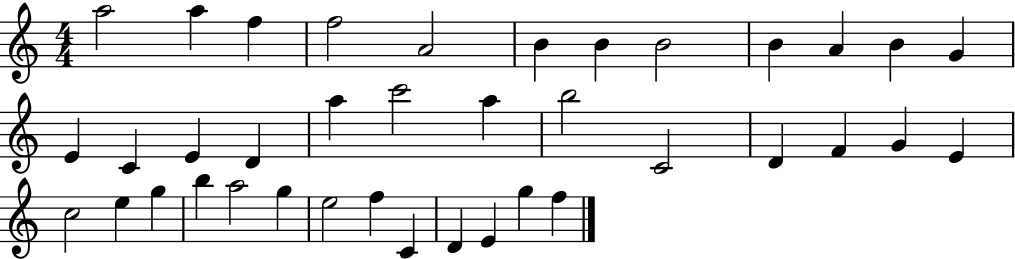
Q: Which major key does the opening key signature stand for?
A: C major